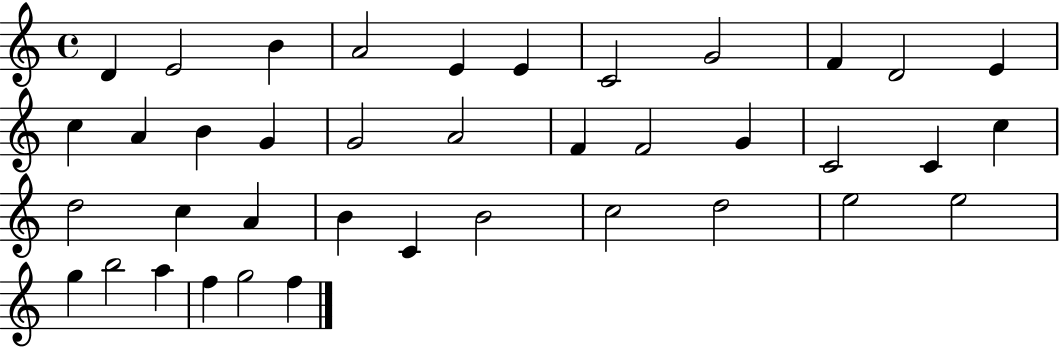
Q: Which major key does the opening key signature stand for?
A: C major